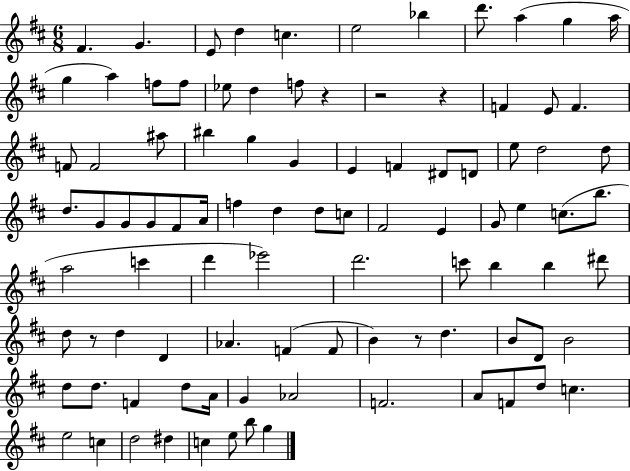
X:1
T:
M:6/8
L:1/8
K:D
F3 G3 | E d2 =c3 | e4 _b2 | d'3/2 (a2 g2 a/2 |
g2 a2) =f =f | _e d2 =f z2 | z4 z2 | =F2 E =F3 |
=F =F4 ^a | ^b2 g2 G2 | E2 =F2 ^D =D | e d4 d |
d3/2 G G G F A/2 | =f2 d2 d =c | F4 E2 | G e2 (=c3/2 b3/2 |
a4 =c'2 | d'2 _e'4) | d'6 | =c' b2 b2 ^d' |
d z d2 D2 | _A3 (=F2 =F | B2) z d3 | B D B4 |
d d3/2 =F2 d A/2 | G2 _A4 | =F6 | A =F d =c3 |
e4 =c2 | d4 ^d2 | =c2 e b g2 |]